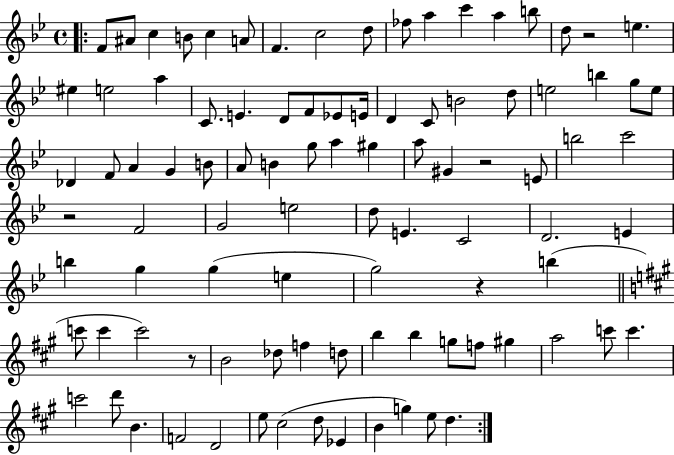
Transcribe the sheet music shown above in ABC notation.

X:1
T:
M:C
L:1/8
K:Bb
|: F ^A c2 =B c2 =A | F3 c4 d | _f a2 c'2 a2 =b | d z4 =e3 |
^e2 =e4 a2 | C3/2 =E3 D F _E =E/2 | D2 C =B4 d | =e4 =b2 g =e |
_D2 F A2 G2 =B | A =B2 g a2 ^g2 | a ^G2 z4 =E | =b4 c'4 |
z4 F4 | G4 =e4 | d =E3 C4 | D6 =E2 |
=b2 g2 (g2 =e2 | g4) z2 (=b2 ||
K:A
=c' =c'2 =c'4) z | B4 _d =f2 =d | b2 b2 =g =f ^g2 | a4 =c' =c'3 |
=c'4 d' B3 | =F4 D4 | e (c4 d _E2 | B2 =g2) e d3 :|